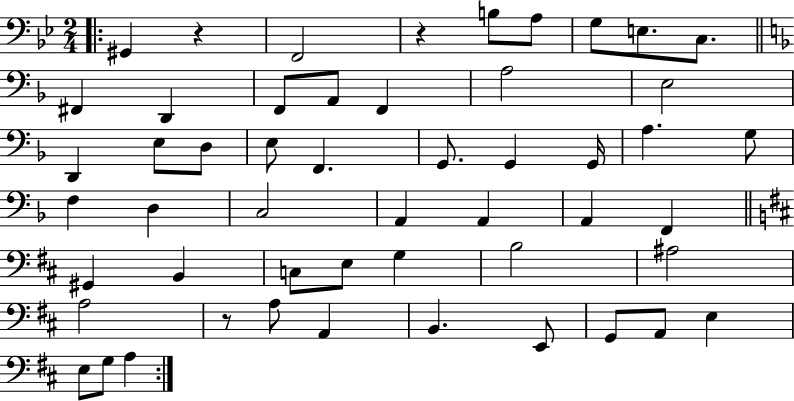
X:1
T:
M:2/4
L:1/8
K:Bb clef=bass
|: ^G,,2 z2 | F,,4 | z2 =B, A, | G, =E,3/2 C,3/2 ||
K:Dm clef=bass
^F,,2 D,,2 | F,, A,, F,,2 | A,4 | E,4 |
D,,2 E, D, | E, F,,3 | G,,3/2 G,,2 G,,/2 | A,3 G, |
F,2 D,2 | C,4 | A,,2 A,,2 | A,,2 F,,2 ||
K:D clef=bass
^G,,2 B,,2 | =C, E, G,2 | B,4 | ^A,4 |
A,4 | z A, A,,2 | B,,3 E,, | G,, A,, E,2 |
E, G, A,2 :|